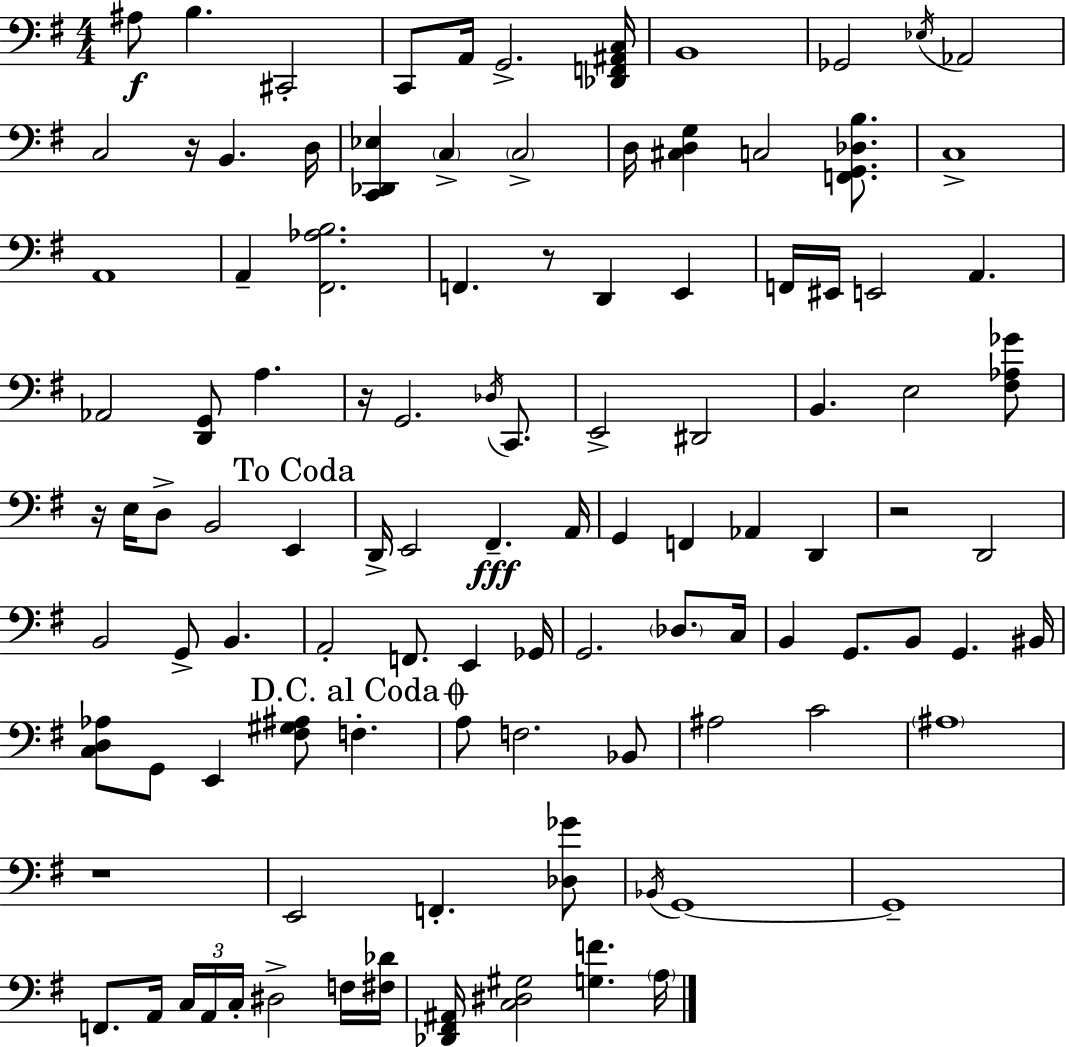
{
  \clef bass
  \numericTimeSignature
  \time 4/4
  \key e \minor
  ais8\f b4. cis,2-. | c,8 a,16 g,2.-> <des, f, ais, c>16 | b,1 | ges,2 \acciaccatura { ees16 } aes,2 | \break c2 r16 b,4. d16 | <c, des, ees>4 \parenthesize c4-> \parenthesize c2-> | d16 <cis d g>4 c2 <f, g, des b>8. | c1-> | \break a,1 | a,4-- <fis, aes b>2. | f,4. r8 d,4 e,4 | f,16 eis,16 e,2 a,4. | \break aes,2 <d, g,>8 a4. | r16 g,2. \acciaccatura { des16 } c,8. | e,2-> dis,2 | b,4. e2 <fis aes ges'>8 | \break r16 e16 d8-> b,2 e,4 | \once \override Score.RehearsalMark.break-visibility = #begin-of-line-invisible \once \override Score.RehearsalMark.self-alignment-X = #RIGHT \mark "To Coda" d,16-> e,2 fis,4.--\fff a,16 | g,4 f,4 aes,4 d,4 | r2 d,2 | \break b,2 g,8-> b,4. | a,2-. f,8. e,4 ges,16 | g,2. \parenthesize des8. c16 | b,4 g,8. b,8 g,4. bis,16 | \break <c d aes>8 g,8 e,4 <fis gis ais>8 f4.-. | \once \override Score.RehearsalMark.break-visibility = #begin-of-line-invisible \once \override Score.RehearsalMark.self-alignment-X = #RIGHT \mark "D.C. al Coda" <>^\markup { \musicglyph "scripts.coda" } a8 f2. bes,8 | ais2 c'2 | \parenthesize ais1 | \break r1 | e,2 f,4.-. <des ges'>8 | \acciaccatura { bes,16 } g,1~ | g,1-- | \break f,8. a,16 \tuplet 3/2 { c16 a,16 c16-. } dis2-> f16 <fis des'>16 | <des, fis, ais,>16 <c dis gis>2 <g f'>4. \parenthesize a16 | \bar "|."
}